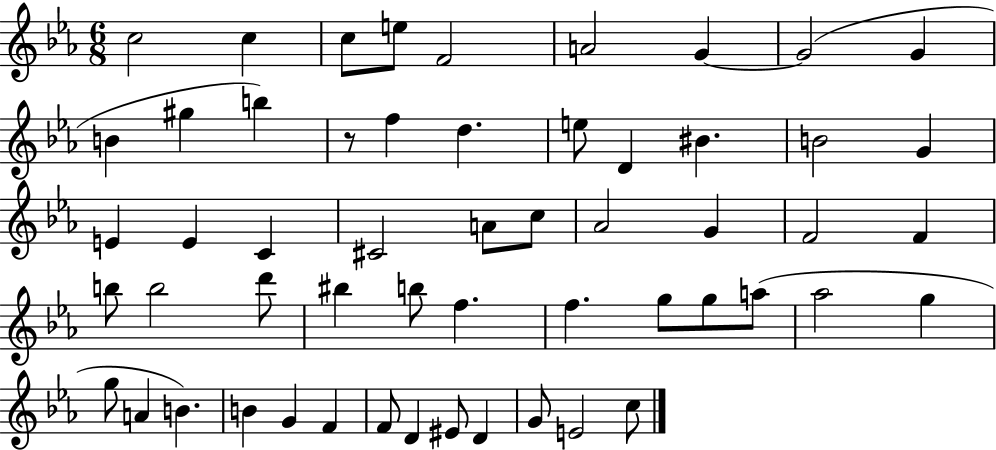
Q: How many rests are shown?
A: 1